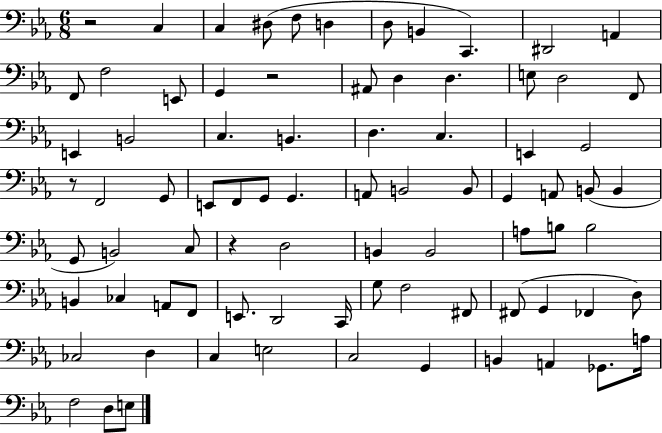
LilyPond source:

{
  \clef bass
  \numericTimeSignature
  \time 6/8
  \key ees \major
  r2 c4 | c4 dis8( f8 d4 | d8 b,4 c,4.) | dis,2 a,4 | \break f,8 f2 e,8 | g,4 r2 | ais,8 d4 d4. | e8 d2 f,8 | \break e,4 b,2 | c4. b,4. | d4. c4. | e,4 g,2 | \break r8 f,2 g,8 | e,8 f,8 g,8 g,4. | a,8 b,2 b,8 | g,4 a,8 b,8( b,4 | \break g,8 b,2) c8 | r4 d2 | b,4 b,2 | a8 b8 b2 | \break b,4 ces4 a,8 f,8 | e,8. d,2 c,16 | g8 f2 fis,8 | fis,8( g,4 fes,4 d8) | \break ces2 d4 | c4 e2 | c2 g,4 | b,4 a,4 ges,8. a16 | \break f2 d8 e8 | \bar "|."
}